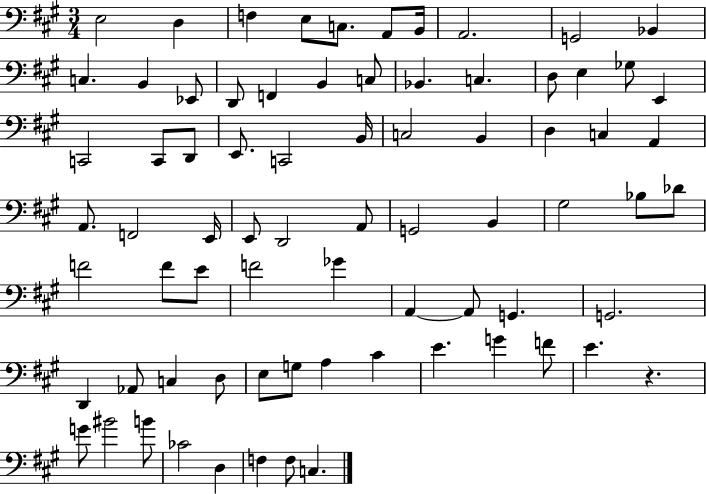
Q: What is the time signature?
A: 3/4